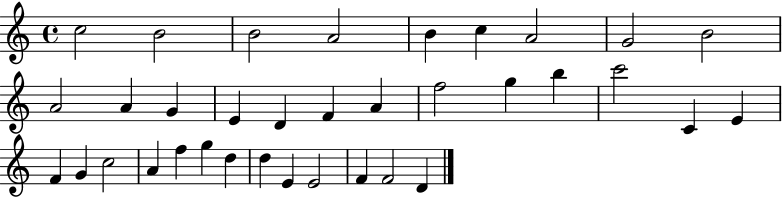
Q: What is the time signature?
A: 4/4